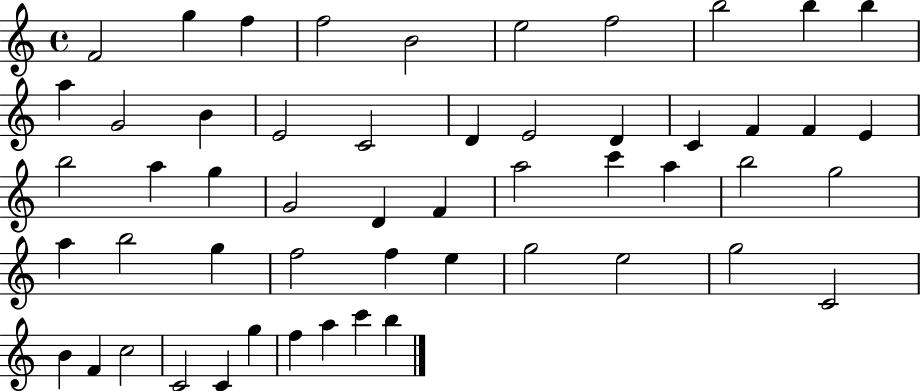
F4/h G5/q F5/q F5/h B4/h E5/h F5/h B5/h B5/q B5/q A5/q G4/h B4/q E4/h C4/h D4/q E4/h D4/q C4/q F4/q F4/q E4/q B5/h A5/q G5/q G4/h D4/q F4/q A5/h C6/q A5/q B5/h G5/h A5/q B5/h G5/q F5/h F5/q E5/q G5/h E5/h G5/h C4/h B4/q F4/q C5/h C4/h C4/q G5/q F5/q A5/q C6/q B5/q